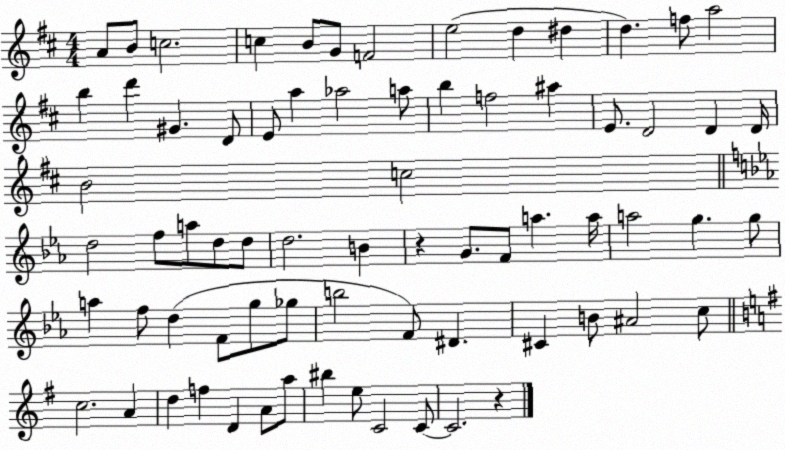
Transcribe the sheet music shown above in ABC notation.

X:1
T:
M:4/4
L:1/8
K:D
A B =c6 | =c2 B G =F4 | (e4 d2 ^d2 | d3) =f a4 |
b2 d'2 ^G3 D | E a2 _a4 =a | b2 =f4 ^a2 | E3/2 D4 D2 D/2 |
B4 =c4 ||
K:Cm
d4 f =a d d | d6 =B2 | z2 G3/2 F =a3 =a/2 | =a4 g3 g |
=a2 f (d2 F g _g | =b4 F) ^D3 | ^C2 =B ^A4 =c ||
K:G
c6 A2 | d2 =f2 D2 A a | ^b2 e C4 C- | C6 z2 |]